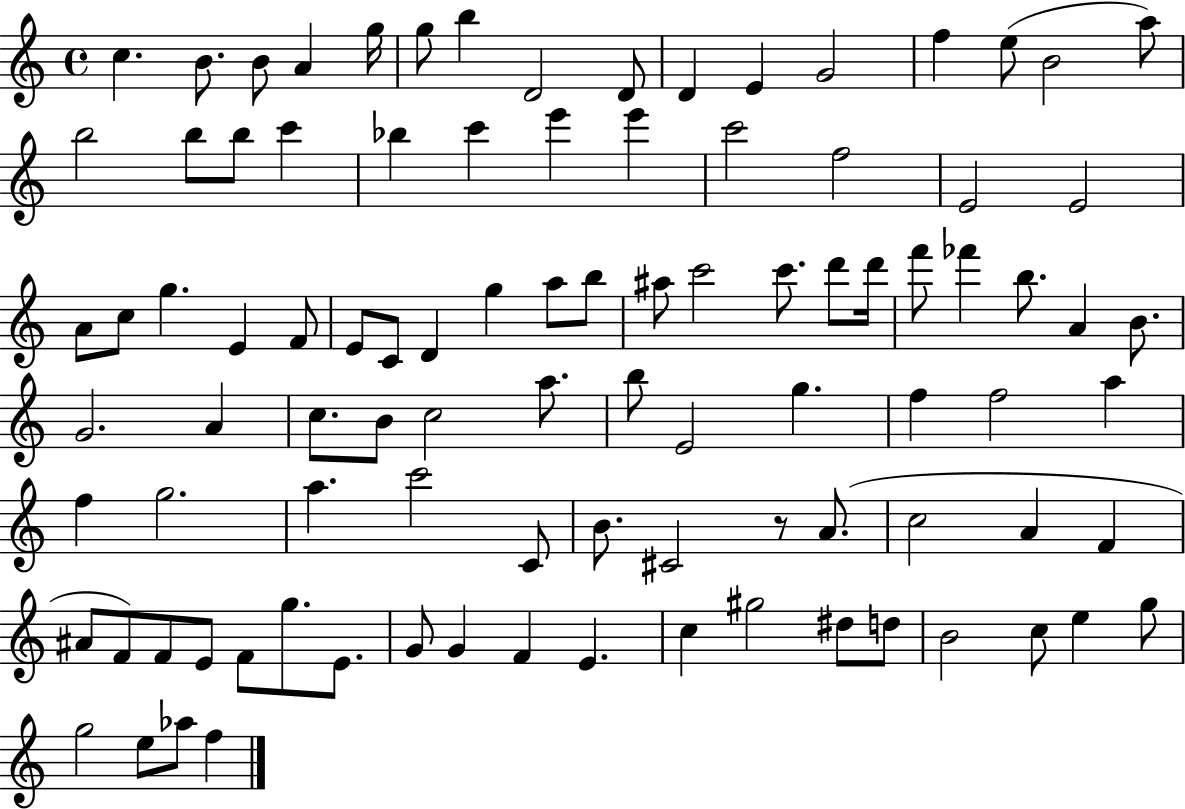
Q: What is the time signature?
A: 4/4